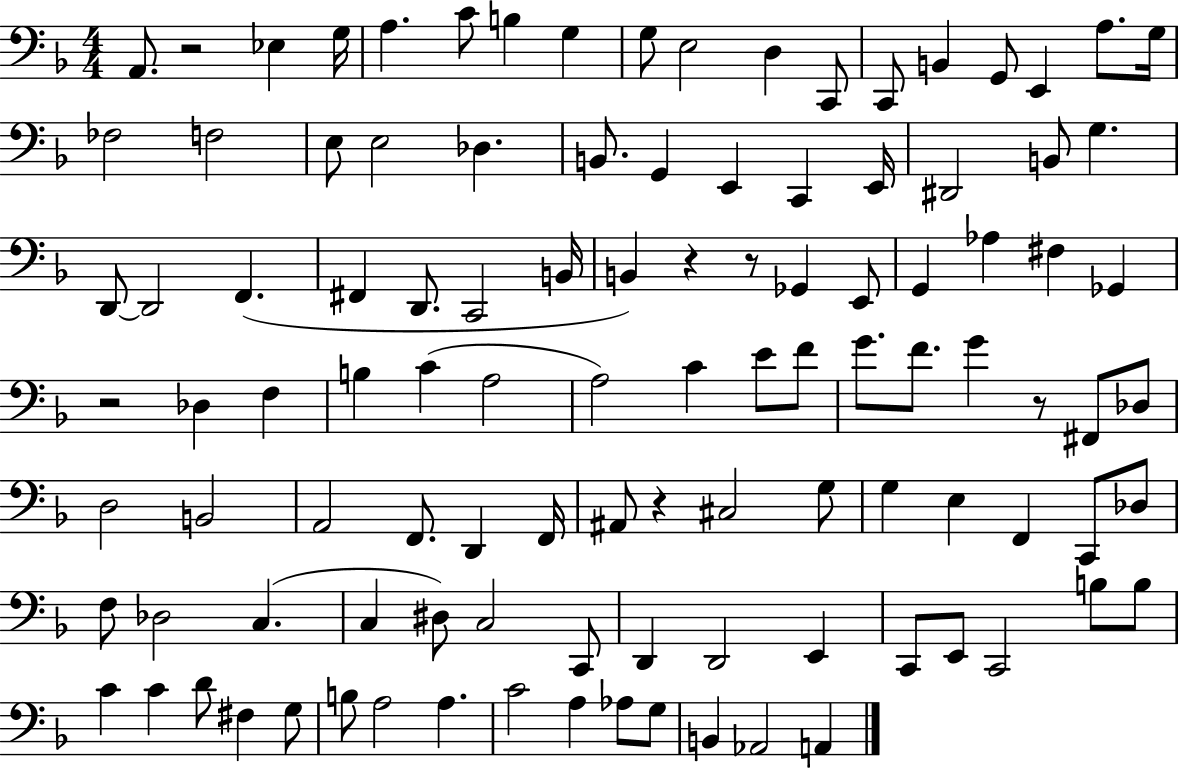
A2/e. R/h Eb3/q G3/s A3/q. C4/e B3/q G3/q G3/e E3/h D3/q C2/e C2/e B2/q G2/e E2/q A3/e. G3/s Fb3/h F3/h E3/e E3/h Db3/q. B2/e. G2/q E2/q C2/q E2/s D#2/h B2/e G3/q. D2/e D2/h F2/q. F#2/q D2/e. C2/h B2/s B2/q R/q R/e Gb2/q E2/e G2/q Ab3/q F#3/q Gb2/q R/h Db3/q F3/q B3/q C4/q A3/h A3/h C4/q E4/e F4/e G4/e. F4/e. G4/q R/e F#2/e Db3/e D3/h B2/h A2/h F2/e. D2/q F2/s A#2/e R/q C#3/h G3/e G3/q E3/q F2/q C2/e Db3/e F3/e Db3/h C3/q. C3/q D#3/e C3/h C2/e D2/q D2/h E2/q C2/e E2/e C2/h B3/e B3/e C4/q C4/q D4/e F#3/q G3/e B3/e A3/h A3/q. C4/h A3/q Ab3/e G3/e B2/q Ab2/h A2/q